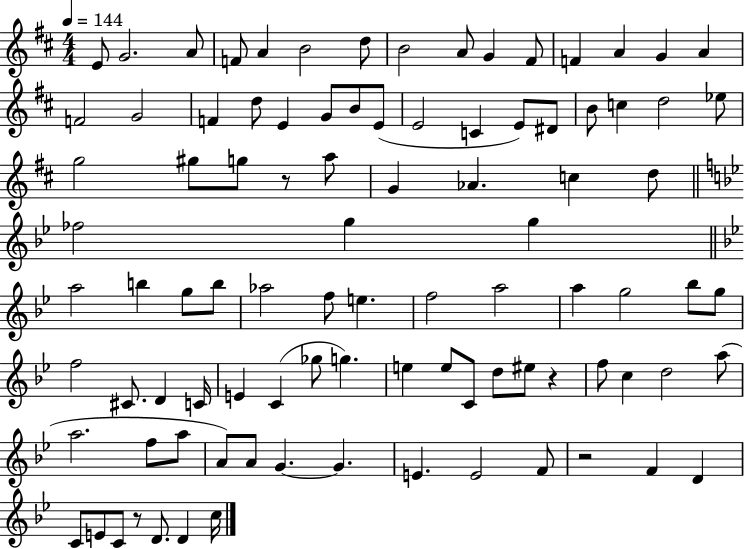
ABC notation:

X:1
T:
M:4/4
L:1/8
Q:1/4=144
K:D
E G6 A | =F A2 B4 d | B4 A G2 F | =F2 A2 G2 A2 |
=F4 G4 | =F2 d E2 G B (E | E4 =C2 E) ^D | B =c2 d4 _e |
g4 ^g =g z a | G2 _A3 =c2 d ||
K:Bb
_f4 g2 g2 ||
K:Bb
a4 =b2 g =b | _a4 f =e3 | f4 a4 | a2 g4 b g |
f4 ^C3/2 D2 =C/2 | =E2 (C2 _g =g3) | =e2 =e C d ^e z2 | f c2 d4 (a |
a6 f a | A) A G3- G3 | =E3 =E4 F | z4 F2 D2 |
C =E C z D3/2 D2 c/2 |]